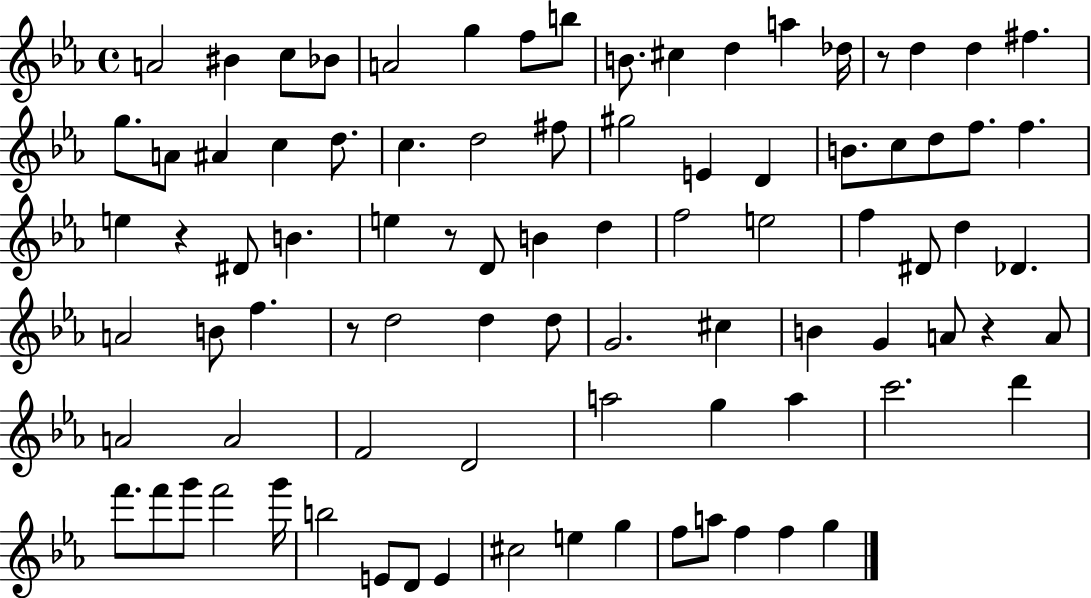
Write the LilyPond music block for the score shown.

{
  \clef treble
  \time 4/4
  \defaultTimeSignature
  \key ees \major
  a'2 bis'4 c''8 bes'8 | a'2 g''4 f''8 b''8 | b'8. cis''4 d''4 a''4 des''16 | r8 d''4 d''4 fis''4. | \break g''8. a'8 ais'4 c''4 d''8. | c''4. d''2 fis''8 | gis''2 e'4 d'4 | b'8. c''8 d''8 f''8. f''4. | \break e''4 r4 dis'8 b'4. | e''4 r8 d'8 b'4 d''4 | f''2 e''2 | f''4 dis'8 d''4 des'4. | \break a'2 b'8 f''4. | r8 d''2 d''4 d''8 | g'2. cis''4 | b'4 g'4 a'8 r4 a'8 | \break a'2 a'2 | f'2 d'2 | a''2 g''4 a''4 | c'''2. d'''4 | \break f'''8. f'''8 g'''8 f'''2 g'''16 | b''2 e'8 d'8 e'4 | cis''2 e''4 g''4 | f''8 a''8 f''4 f''4 g''4 | \break \bar "|."
}